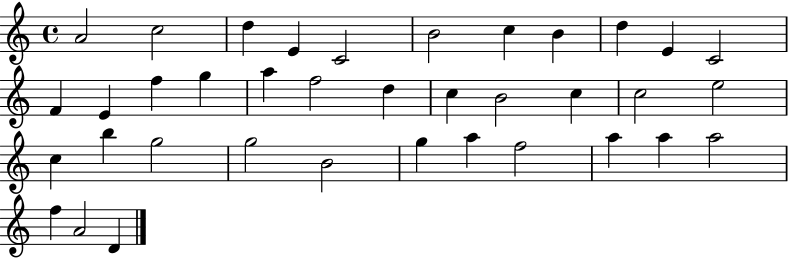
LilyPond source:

{
  \clef treble
  \time 4/4
  \defaultTimeSignature
  \key c \major
  a'2 c''2 | d''4 e'4 c'2 | b'2 c''4 b'4 | d''4 e'4 c'2 | \break f'4 e'4 f''4 g''4 | a''4 f''2 d''4 | c''4 b'2 c''4 | c''2 e''2 | \break c''4 b''4 g''2 | g''2 b'2 | g''4 a''4 f''2 | a''4 a''4 a''2 | \break f''4 a'2 d'4 | \bar "|."
}